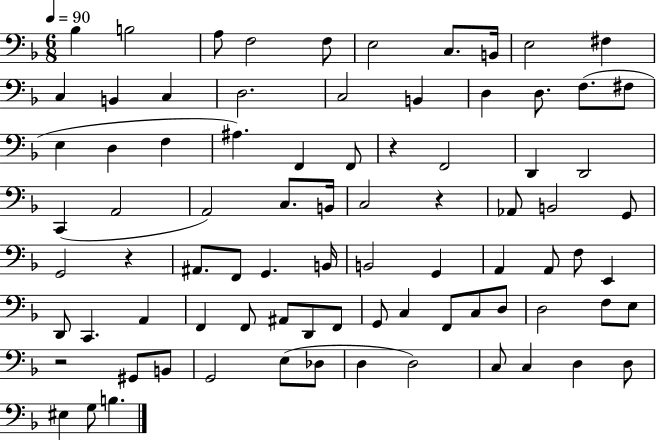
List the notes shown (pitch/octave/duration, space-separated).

Bb3/q B3/h A3/e F3/h F3/e E3/h C3/e. B2/s E3/h F#3/q C3/q B2/q C3/q D3/h. C3/h B2/q D3/q D3/e. F3/e. F#3/e E3/q D3/q F3/q A#3/q. F2/q F2/e R/q F2/h D2/q D2/h C2/q A2/h A2/h C3/e. B2/s C3/h R/q Ab2/e B2/h G2/e G2/h R/q A#2/e. F2/e G2/q. B2/s B2/h G2/q A2/q A2/e F3/e E2/q D2/e C2/q. A2/q F2/q F2/e A#2/e D2/e F2/e G2/e C3/q F2/e C3/e D3/e D3/h F3/e E3/e R/h G#2/e B2/e G2/h E3/e Db3/e D3/q D3/h C3/e C3/q D3/q D3/e E#3/q G3/e B3/q.